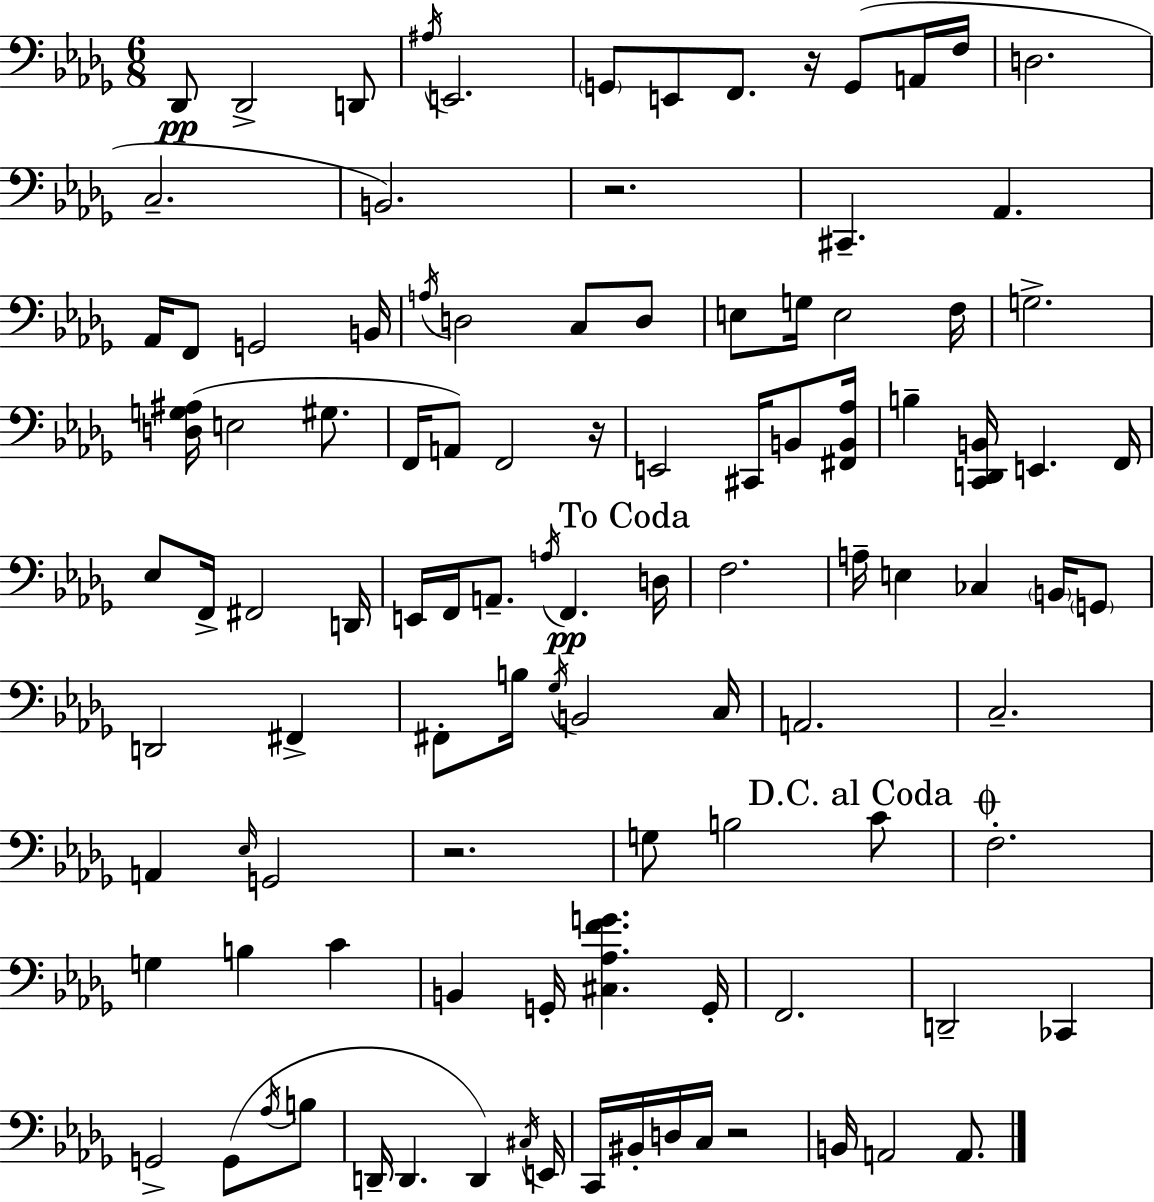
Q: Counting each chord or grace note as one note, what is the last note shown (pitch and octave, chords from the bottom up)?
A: A2